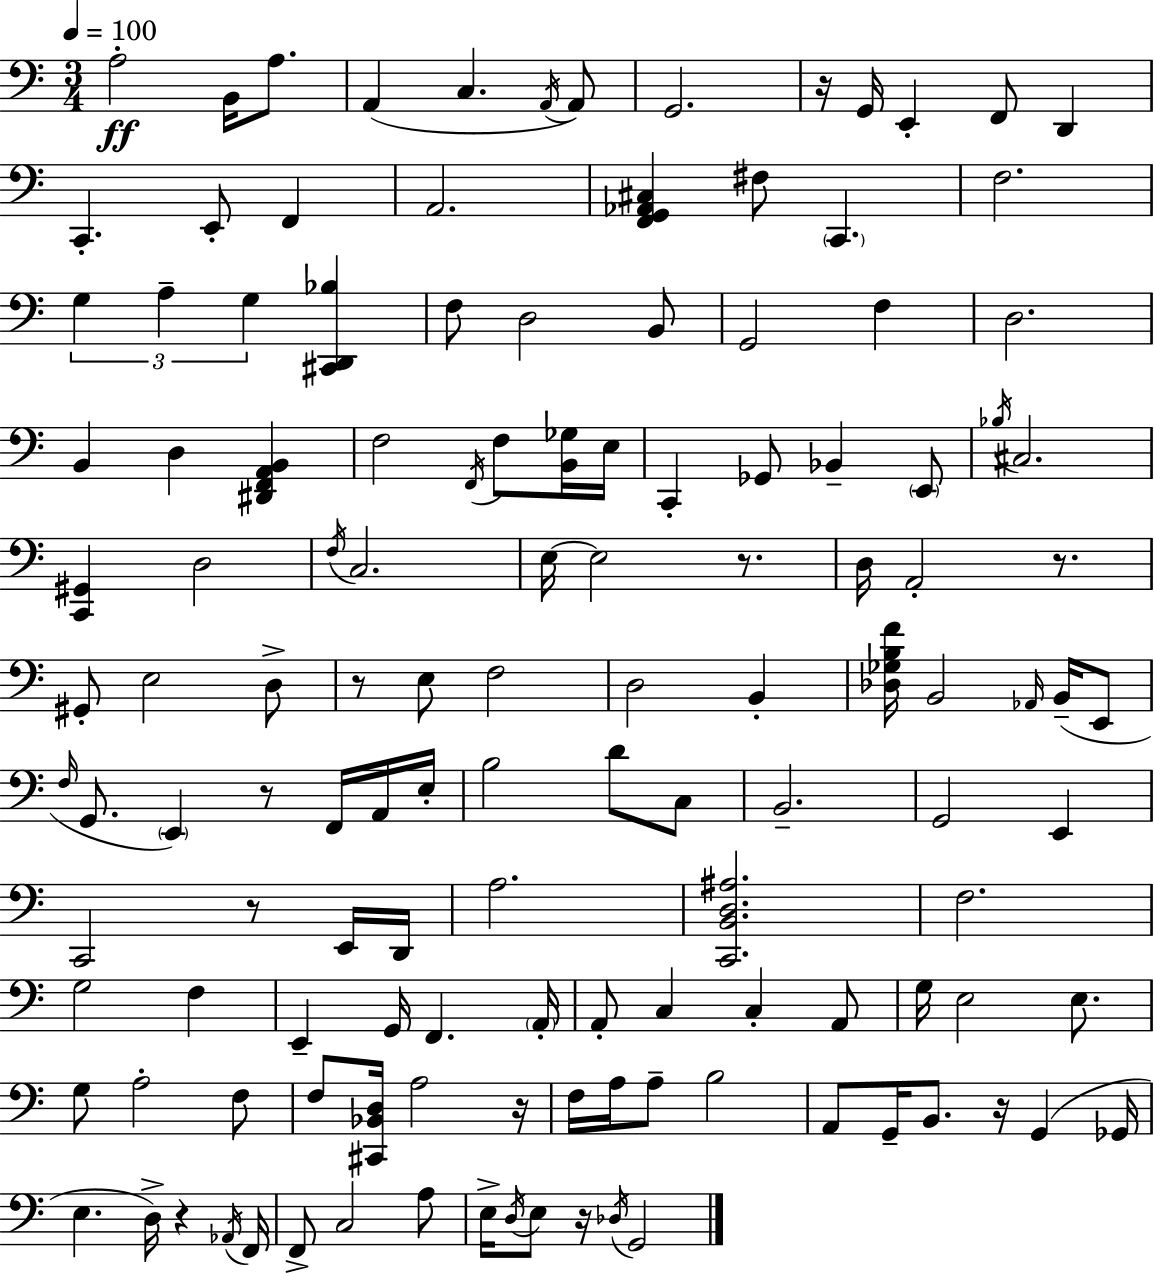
{
  \clef bass
  \numericTimeSignature
  \time 3/4
  \key a \minor
  \tempo 4 = 100
  a2-.\ff b,16 a8. | a,4( c4. \acciaccatura { a,16 } a,8) | g,2. | r16 g,16 e,4-. f,8 d,4 | \break c,4.-. e,8-. f,4 | a,2. | <f, g, aes, cis>4 fis8 \parenthesize c,4. | f2. | \break \tuplet 3/2 { g4 a4-- g4 } <cis, d, bes>4 | f8 d2 b,8 | g,2 f4 | d2. | \break b,4 d4 <dis, f, a, b,>4 | f2 \acciaccatura { f,16 } f8 <b, ges>16 e16 | c,4-. ges,8 bes,4-- \parenthesize e,8 | \acciaccatura { bes16 } cis2. | \break <c, gis,>4 d2 | \acciaccatura { f16 } c2. | e16~ e2 r8. | d16 a,2-. r8. | \break gis,8-. e2 d8-> | r8 e8 f2 | d2 b,4-. | <des ges b f'>16 b,2 \grace { aes,16 } b,16--( e,8 | \break \grace { f16 } g,8. \parenthesize e,4) r8 f,16 a,16 e16-. | b2 d'8 c8 | b,2.-- | g,2 e,4 | \break c,2 r8 e,16 d,16 | a2. | <c, b, d ais>2. | f2. | \break g2 f4 | e,4-- g,16 f,4. \parenthesize a,16-. | a,8-. c4 c4-. a,8 | g16 e2 e8. | \break g8 a2-. f8 | f8 <cis, bes, d>16 a2 r16 | f16 a16 a8-- b2 | a,8 g,16-- b,8. r16 g,4( ges,16 | \break e4. d16->) r4 \acciaccatura { aes,16 } f,16 | f,8-> c2 a8 | e16-> \acciaccatura { d16 } e8 r16 \acciaccatura { des16 } g,2 | \bar "|."
}